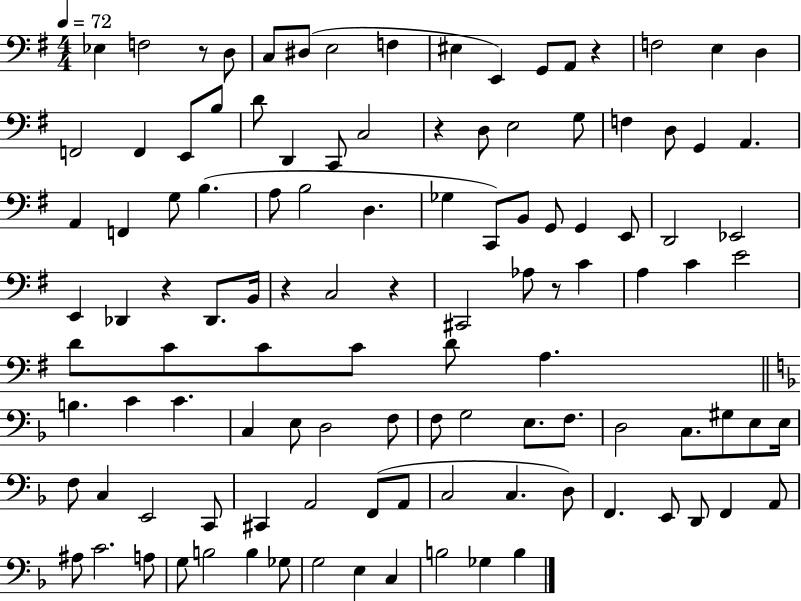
{
  \clef bass
  \numericTimeSignature
  \time 4/4
  \key g \major
  \tempo 4 = 72
  ees4 f2 r8 d8 | c8 dis8( e2 f4 | eis4 e,4) g,8 a,8 r4 | f2 e4 d4 | \break f,2 f,4 e,8 b8 | d'8 d,4 c,8 c2 | r4 d8 e2 g8 | f4 d8 g,4 a,4. | \break a,4 f,4 g8 b4.( | a8 b2 d4. | ges4 c,8) b,8 g,8 g,4 e,8 | d,2 ees,2 | \break e,4 des,4 r4 des,8. b,16 | r4 c2 r4 | cis,2 aes8 r8 c'4 | a4 c'4 e'2 | \break d'8 c'8 c'8 c'8 d'8 a4. | \bar "||" \break \key f \major b4. c'4 c'4. | c4 e8 d2 f8 | f8 g2 e8. f8. | d2 c8. gis8 e8 e16 | \break f8 c4 e,2 c,8 | cis,4 a,2 f,8( a,8 | c2 c4. d8) | f,4. e,8 d,8 f,4 a,8 | \break ais8 c'2. a8 | g8 b2 b4 ges8 | g2 e4 c4 | b2 ges4 b4 | \break \bar "|."
}